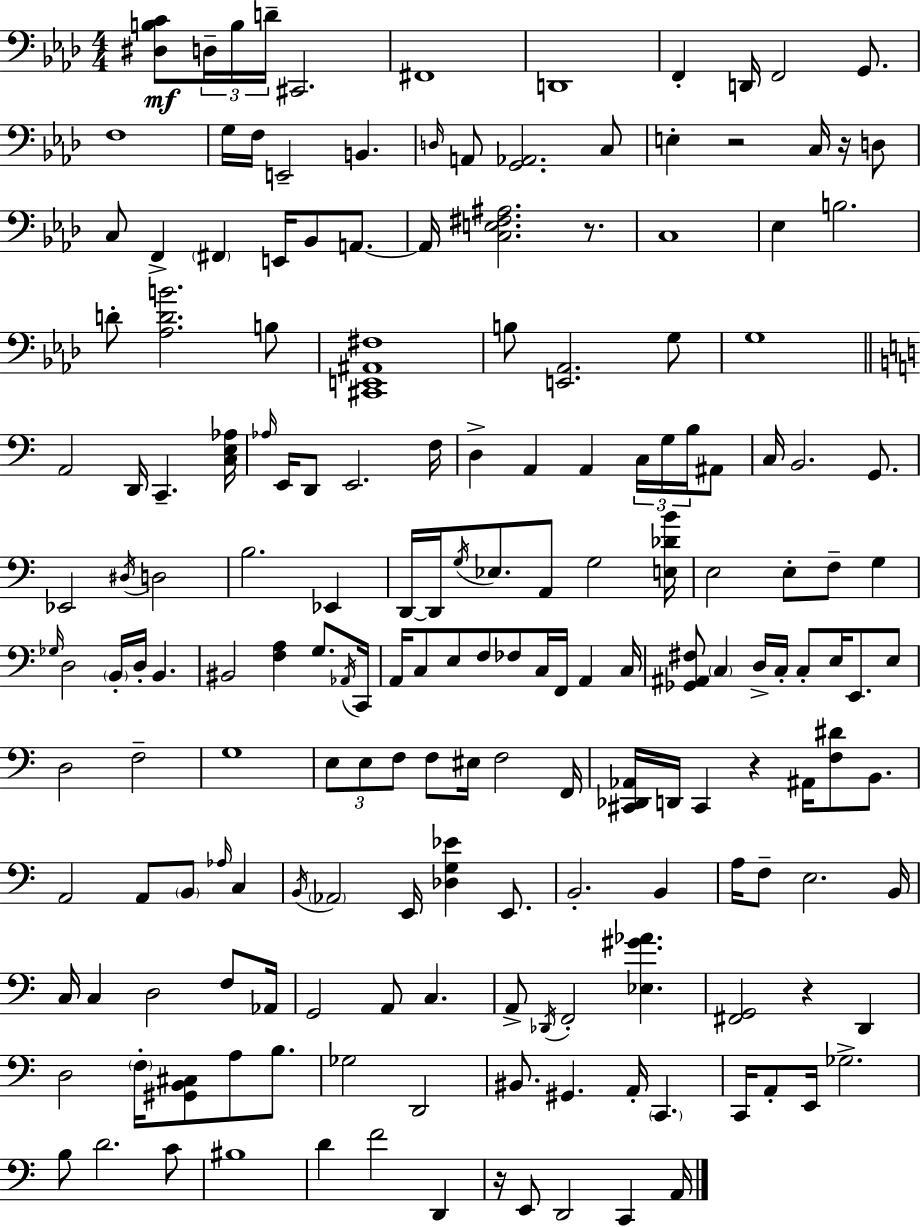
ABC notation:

X:1
T:
M:4/4
L:1/8
K:Ab clef=bass
!mf![^D,=B,C] (3!tenuto!=D,/2 =B,/2 !tenuto!=D/2 ^C,,6 | ^F,,8 | =D,,8 | .F,,2 =D,,/2 F,,4 G,,3/2 |
F,8 | G,/2 F,/2 !tenuto!=E,,4 =B,,3 | {=D,/2} =A,, [G,,_A,,]6 C, | .=E,2 z4 C,/2 z/2 =D, |
C, !accent!F,,2 ^F,,2 =E,,/2 B,, =A,,3/2- | =A,,/2 [C,=E,^F,^A,]6 z3/2 | C,8 | E,2 =B,6 |
.=D [A,=D=B]6 =B, | [^C,,=E,,^A,,^F,]8 | =B, [=E,,A,,]6 G, | G,8 ||
K:C clef=bass
A,,4 D,,/2 !tenuto!C,,3 [C,E,_A,]/2 | {_A,/2} E,,/2 D,, E,,6 F,/2 | !accent!D,2 A,,2 A,,2 (3C,/2 G,/2 B,/2 ^A,, | C,/2 B,,6 G,,3/2 |
_E,,4 {/^D,/2} =D,4 | B,6 _E,,2 | D,,/2- D,,/2 {/G,/2} _E,3/2 A,, G,4 [=E,_DB]/2 | E,4 .E, !tenuto!F, G,2 |
{_G,/2} D,4 .B,,/2 .D,/2 B,,3 | ^B,,4 [F,A,]2 G,3/2 {/_A,,/2} C,,/2 | A,,/2 C, E, F, _F, C,/2 =F,,/2 A,,2 C,/2 | [_G,,^A,,^F,] C,2 !accent!D,/2 .C,/2 .C, E,/2 E,,3/2 E, |
D,4 !tenuto!F,4 | G,8 | (3E, E, F, F, ^E,/2 F,4 F,,/2 | [^C,,_D,,_A,,]/2 =D,,/2 ^C,,2 z2 ^A,,/2 [F,^D] B,,3/2 |
A,,4 A,, B,, {_A,/2} C,2 | {/B,,/2} _A,,4 E,,/2 [_D,G,_E]2 =E,,3/2 | .B,,6 B,,2 | A,/2 !tenuto!F, E,6 B,,/2 |
C,/2 C,2 D,4 F, _A,,/2 | G,,4 A,, C,3 | !accent!A,, {/_D,,/2} .F,,4 [_E,^G_A]3 | [^F,,G,,]4 z2 D,,2 |
D,4 .F,/2 [^G,,B,,^C,] A, B,3/2 | _G,4 D,,4 | ^B,,3/2 ^G,,3 .A,,/2 C,,3 | C,,/2 .A,, E,,/2 !accent!_G,6 |
B, D6 C | ^B,8 | D2 F4 D,,2 | z/2 E,, D,,4 C,,2 A,,/2 |]